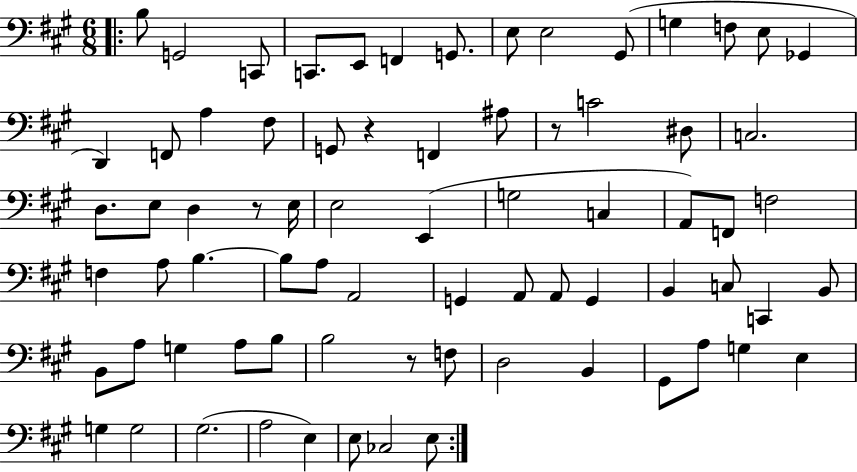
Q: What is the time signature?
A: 6/8